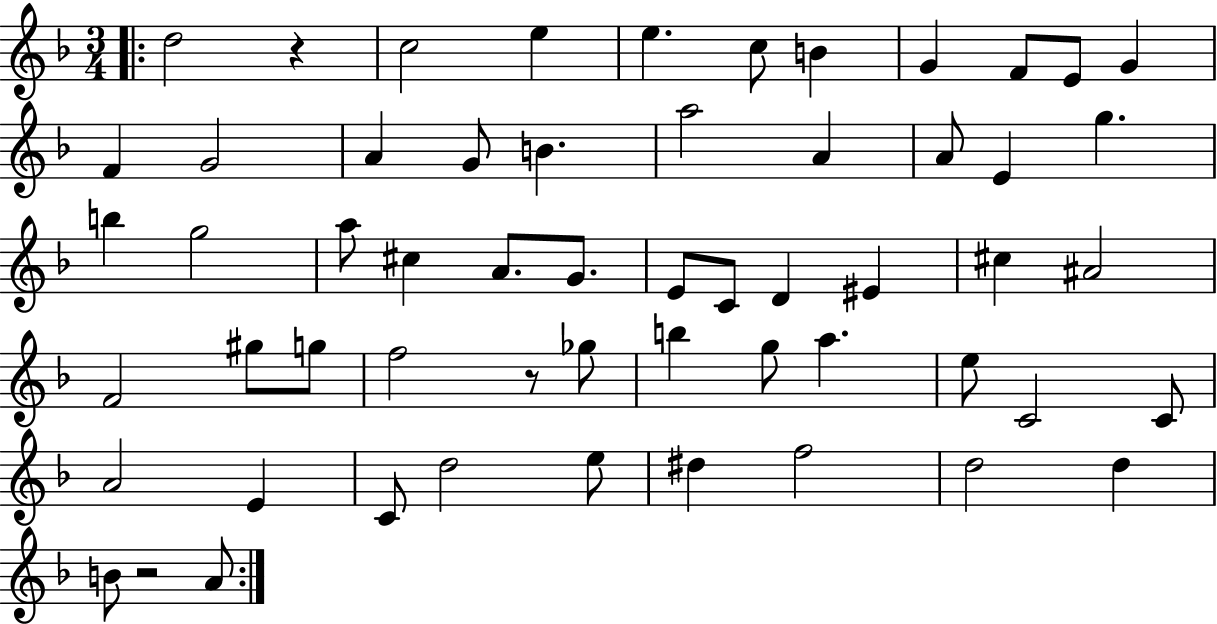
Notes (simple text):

D5/h R/q C5/h E5/q E5/q. C5/e B4/q G4/q F4/e E4/e G4/q F4/q G4/h A4/q G4/e B4/q. A5/h A4/q A4/e E4/q G5/q. B5/q G5/h A5/e C#5/q A4/e. G4/e. E4/e C4/e D4/q E#4/q C#5/q A#4/h F4/h G#5/e G5/e F5/h R/e Gb5/e B5/q G5/e A5/q. E5/e C4/h C4/e A4/h E4/q C4/e D5/h E5/e D#5/q F5/h D5/h D5/q B4/e R/h A4/e